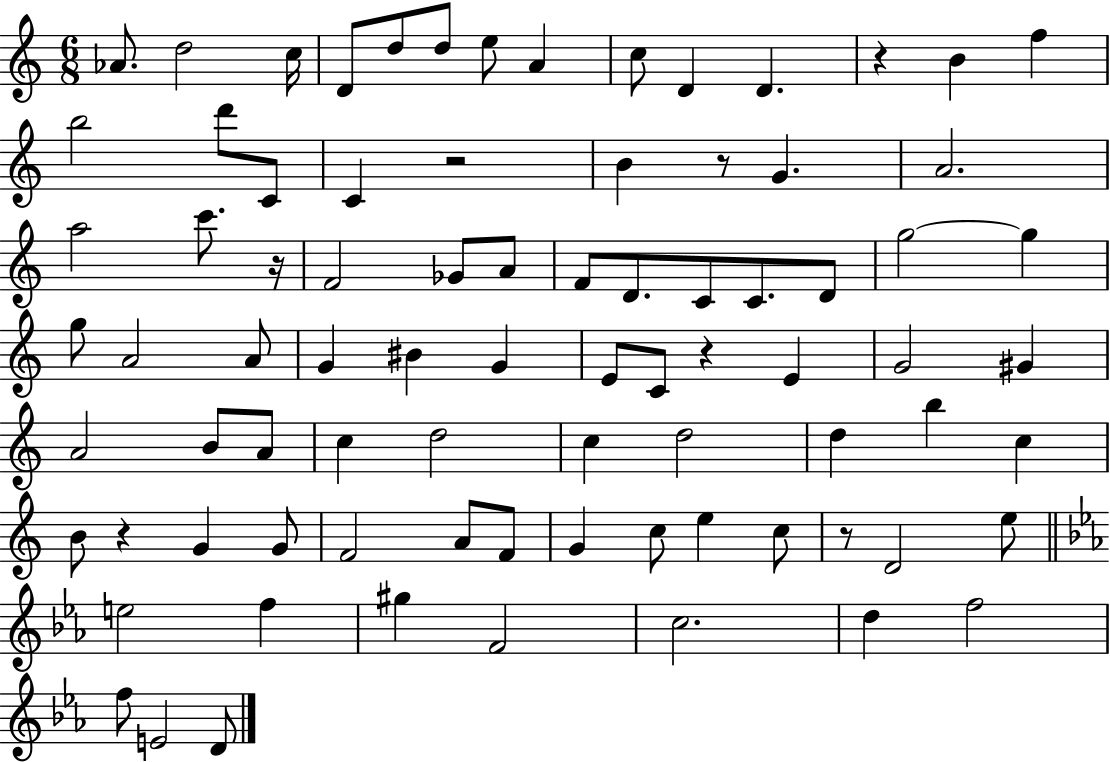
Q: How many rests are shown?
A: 7